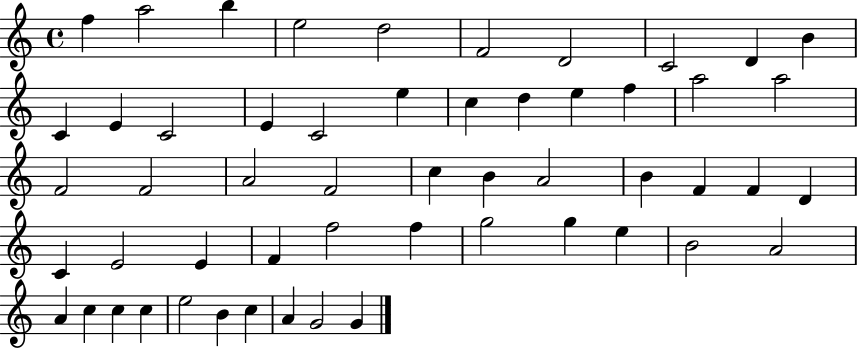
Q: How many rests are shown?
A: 0